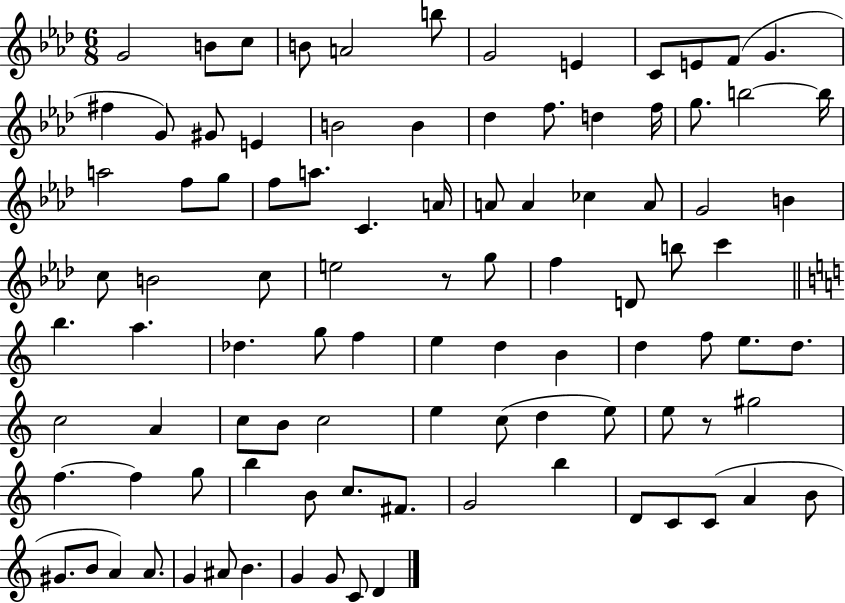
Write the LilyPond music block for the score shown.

{
  \clef treble
  \numericTimeSignature
  \time 6/8
  \key aes \major
  g'2 b'8 c''8 | b'8 a'2 b''8 | g'2 e'4 | c'8 e'8 f'8( g'4. | \break fis''4 g'8) gis'8 e'4 | b'2 b'4 | des''4 f''8. d''4 f''16 | g''8. b''2~ b''16 | \break a''2 f''8 g''8 | f''8 a''8. c'4. a'16 | a'8 a'4 ces''4 a'8 | g'2 b'4 | \break c''8 b'2 c''8 | e''2 r8 g''8 | f''4 d'8 b''8 c'''4 | \bar "||" \break \key a \minor b''4. a''4. | des''4. g''8 f''4 | e''4 d''4 b'4 | d''4 f''8 e''8. d''8. | \break c''2 a'4 | c''8 b'8 c''2 | e''4 c''8( d''4 e''8) | e''8 r8 gis''2 | \break f''4.~ f''4 g''8 | b''4 b'8 c''8. fis'8. | g'2 b''4 | d'8 c'8 c'8( a'4 b'8 | \break gis'8. b'8 a'4) a'8. | g'4 ais'8 b'4. | g'4 g'8 c'8 d'4 | \bar "|."
}